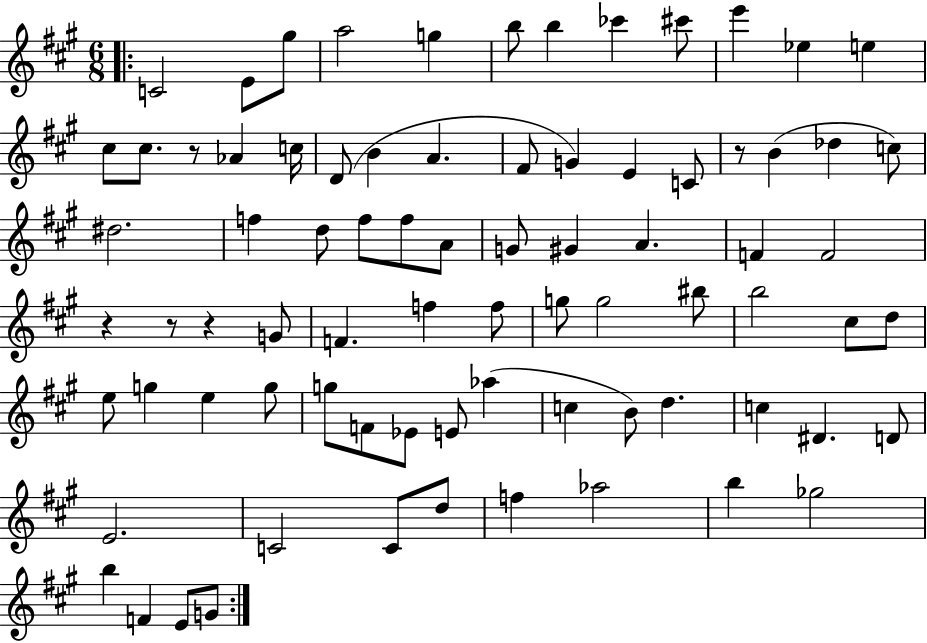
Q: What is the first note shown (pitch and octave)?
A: C4